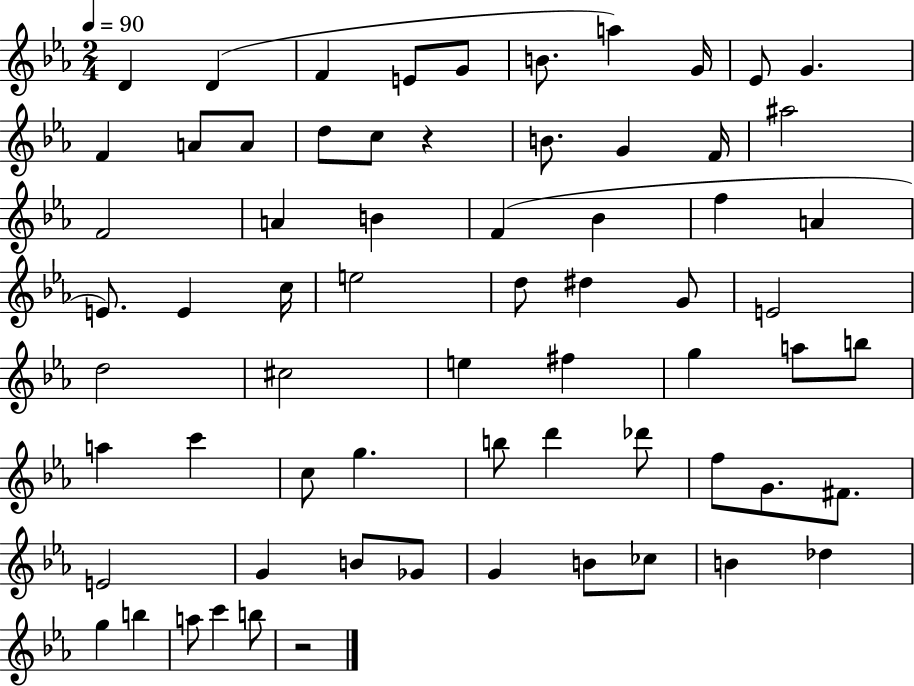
X:1
T:
M:2/4
L:1/8
Q:1/4=90
K:Eb
D2 (D2 | F2 =E G | =B3/2 =a2) G/2 | E G3 |
F2 =A =A | d c z2 | =B3/2 G2 F/2 | ^a4 |
F4 | =A2 =B2 | (F2 B2 | f2 =A2 |
=E3/2) =E2 c/2 | =e4 | d ^d2 G | =E4 |
d4 | ^c4 | =e2 ^f2 | g2 =a =b |
=a2 c'2 | c g3 | =b d'2 _d' | f G3/2 ^F3/2 |
=E4 | G2 =B _G | G2 =B _c | =B2 _d2 |
g2 =b2 | =a c'2 =b | z4 |]